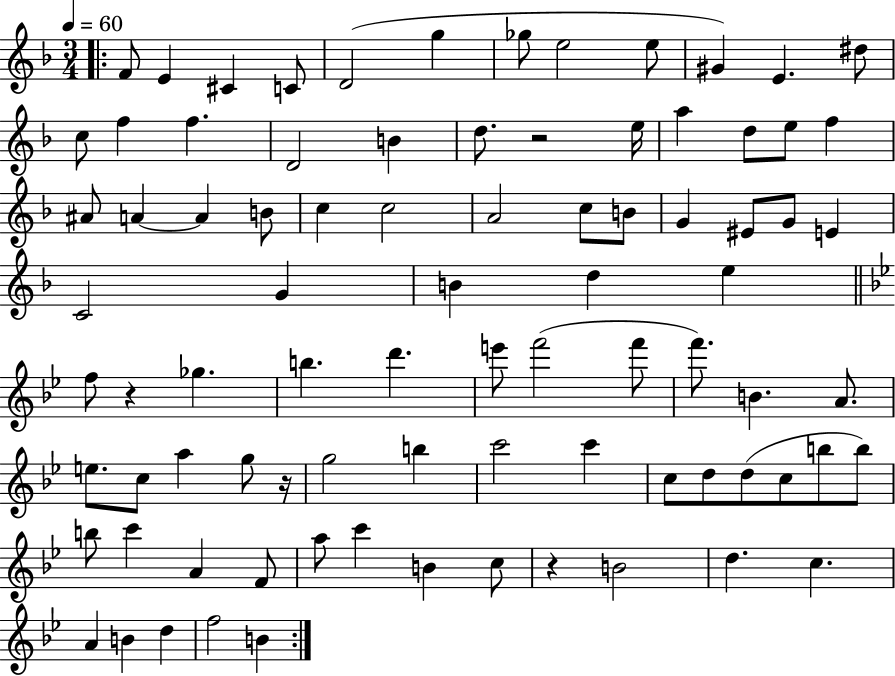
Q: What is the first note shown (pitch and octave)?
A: F4